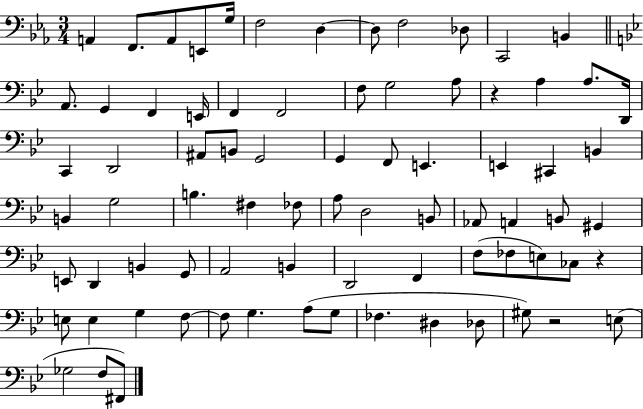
{
  \clef bass
  \numericTimeSignature
  \time 3/4
  \key ees \major
  a,4 f,8. a,8 e,8 g16 | f2 d4~ | d8 f2 des8 | c,2 b,4 | \break \bar "||" \break \key g \minor a,8. g,4 f,4 e,16 | f,4 f,2 | f8 g2 a8 | r4 a4 a8. d,16 | \break c,4 d,2 | ais,8 b,8 g,2 | g,4 f,8 e,4. | e,4 cis,4 b,4 | \break b,4 g2 | b4. fis4 fes8 | a8 d2 b,8 | aes,8 a,4 b,8 gis,4 | \break e,8 d,4 b,4 g,8 | a,2 b,4 | d,2 f,4 | f8( fes8 e8) ces8 r4 | \break e8 e4 g4 f8~ | f8 g4. a8( g8 | fes4. dis4 des8 | gis8) r2 e8( | \break ges2 f8 fis,8) | \bar "|."
}